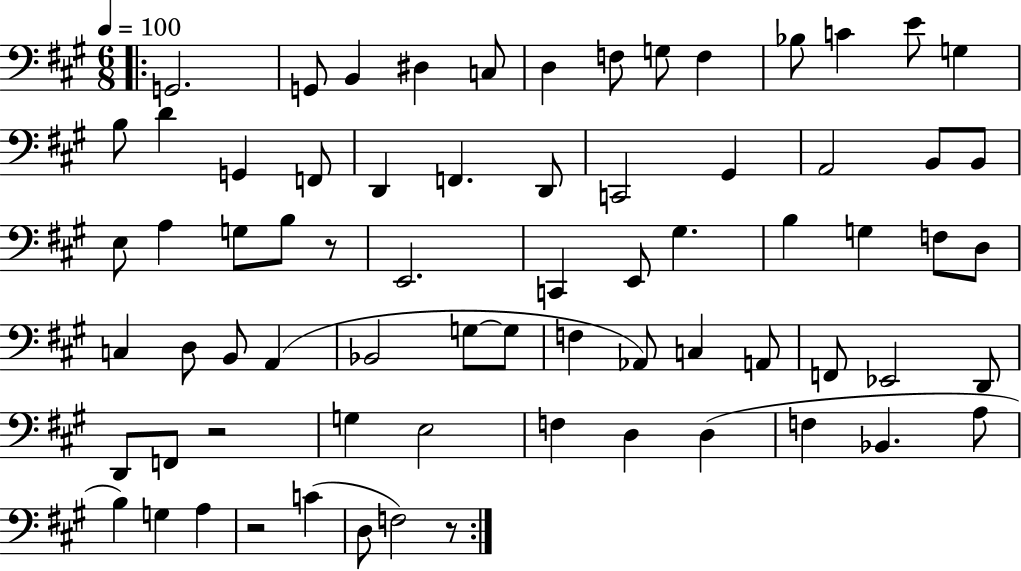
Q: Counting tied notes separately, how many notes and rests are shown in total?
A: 71